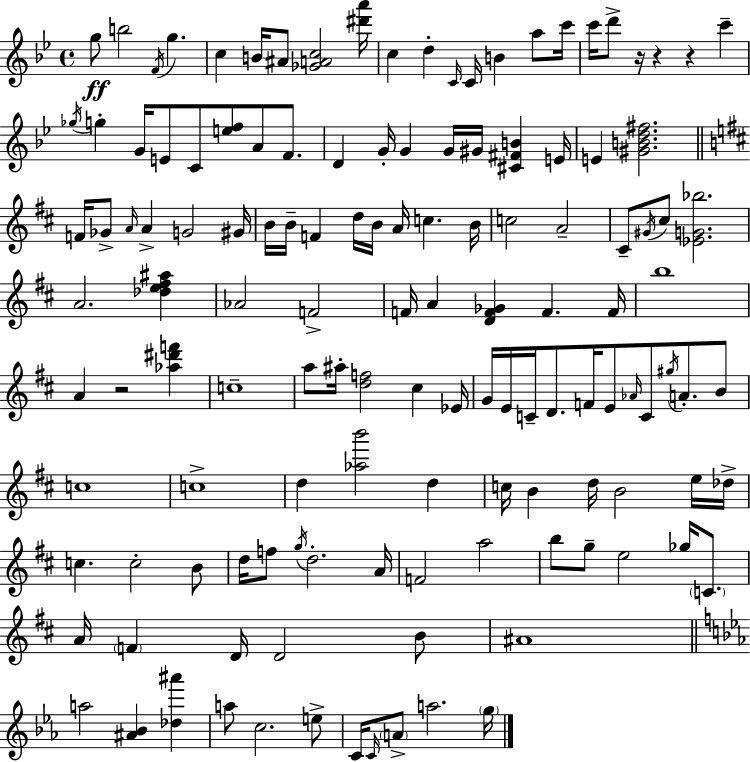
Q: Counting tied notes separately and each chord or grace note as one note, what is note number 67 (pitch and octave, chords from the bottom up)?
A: A4